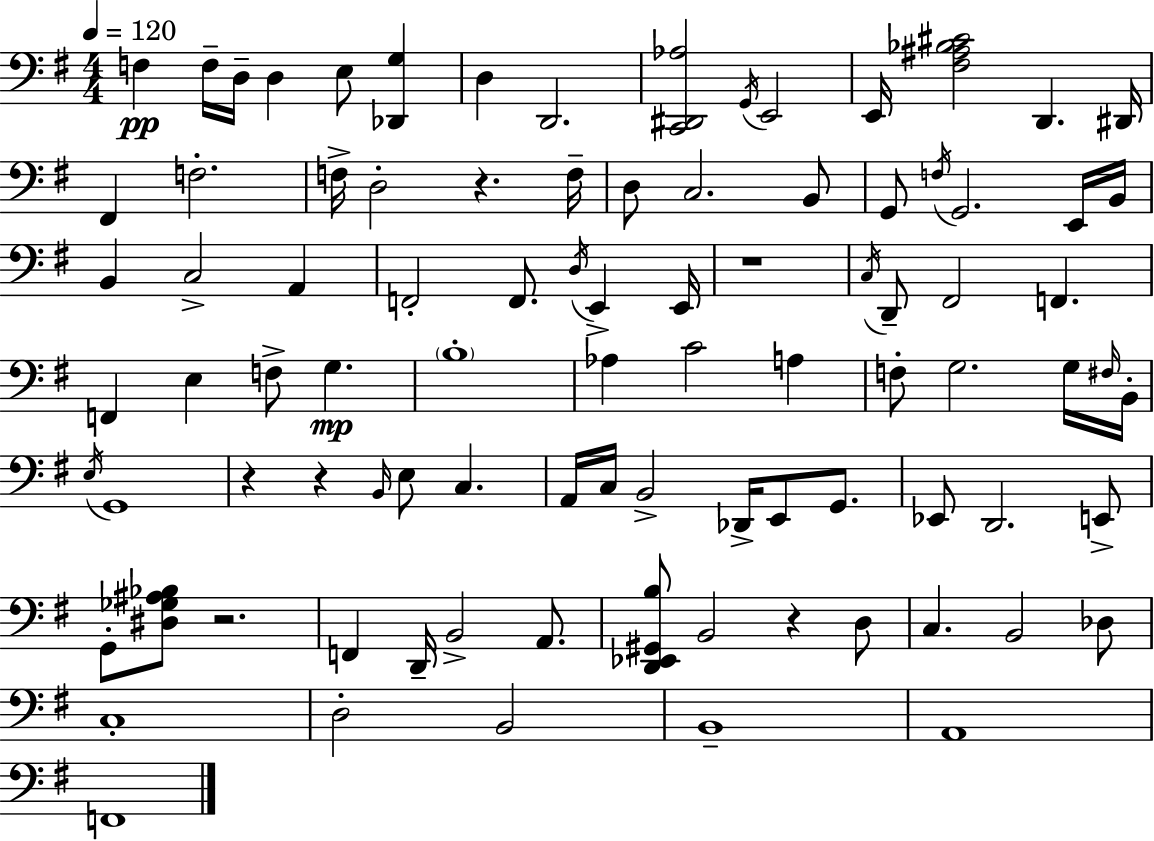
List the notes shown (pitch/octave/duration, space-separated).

F3/q F3/s D3/s D3/q E3/e [Db2,G3]/q D3/q D2/h. [C2,D#2,Ab3]/h {G2/s} E2/h E2/s [F#3,A#3,Bb3,C#4]/h D2/q. D#2/s F#2/q F3/h. F3/s D3/h R/q. F3/s D3/e C3/h. B2/e G2/e {F3/s} G2/h. E2/s B2/s B2/q C3/h A2/q F2/h F2/e. {D3/s} E2/q E2/s R/w {C3/s} D2/e F#2/h F2/q. F2/q E3/q F3/e G3/q. B3/w Ab3/q C4/h A3/q F3/e G3/h. G3/s {F#3/s} B2/s {E3/s} G2/w R/q R/q {B2/s} E3/e C3/q. A2/s C3/s B2/h Db2/s E2/e G2/e. Eb2/e D2/h. E2/e G2/e [D#3,Gb3,A#3,Bb3]/e R/h. F2/q D2/s B2/h A2/e. [D2,Eb2,G#2,B3]/e B2/h R/q D3/e C3/q. B2/h Db3/e C3/w D3/h B2/h B2/w A2/w F2/w